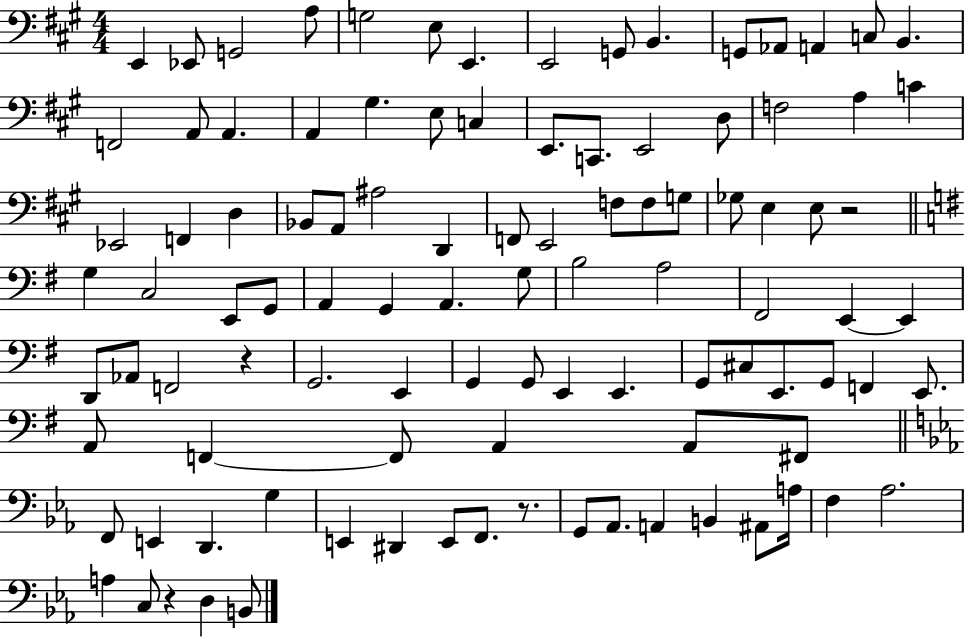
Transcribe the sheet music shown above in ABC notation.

X:1
T:
M:4/4
L:1/8
K:A clef=bass
E,,2 _E,, =G,,4 A, | =G,4 E, E,,3 | E,,4 =G,, B,,3 | =G,, _A,, =A,,2 =C, B,,3 |
=F,,4 A,, A,,3 | A,,2 G,3 E, =C,2 | E,,3/2 =C,,3/2 E,,4 D, | =F,4 A,2 =C2 |
_E,,4 =F,,2 D,2 | _B,, A,, ^A,4 D,,2 | =F,, E,,4 =F, =F, =G, | _G, E,2 E, z4 ||
K:G clef=bass
G,2 C,4 E,, G,, | A,,2 G,,2 A,,3 G, | B,4 A,4 | F,,4 E,,2- E,,2 |
D,, _A,, =F,,4 z2 | G,,6 E,,2 | G,,2 G,, E,,2 E,,3 | G,, ^C, E,,3/2 G,, =F,,2 E,,3/2 |
A,, =F,,2- =F,, A,,2 A,, ^F,, ||
K:Eb clef=bass
F,, =E,,2 D,,3 G,2 | =E,,2 ^D,,2 =E,, F,,3/2 z3/2 | G,, A,,3/2 =A,,2 =B,,2 ^A,, =A,/2 | F,2 A,6 |
=A,2 C, z2 D,2 =B,, |]